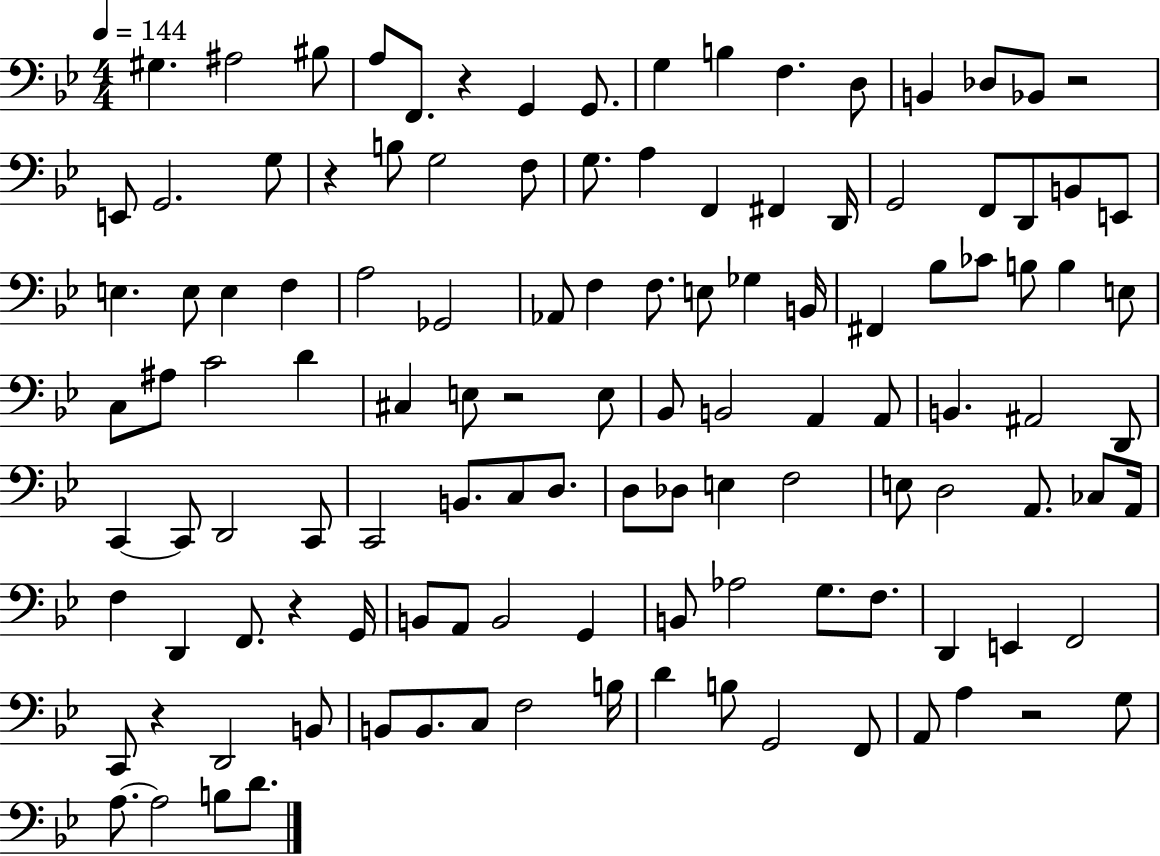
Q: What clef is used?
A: bass